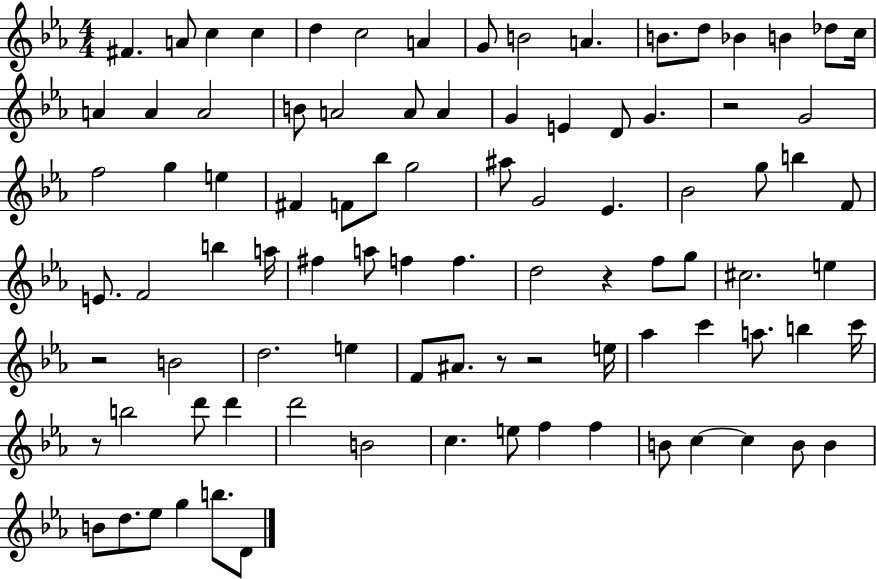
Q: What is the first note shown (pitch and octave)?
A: F#4